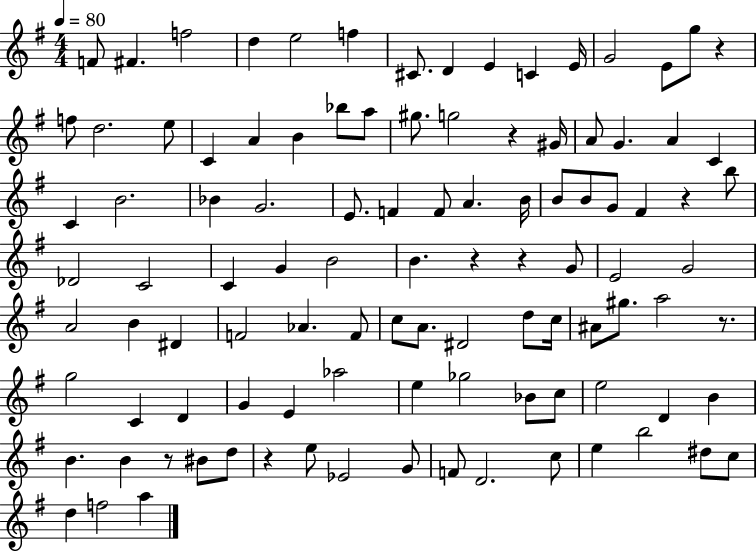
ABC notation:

X:1
T:
M:4/4
L:1/8
Q:1/4=80
K:G
=F ^F3 =f4 | d2 e4 =f2 | ^C3/2 D2 E2 =C2 E/2 | G4 E g z2 |
=f d6 e | C2 A2 B2 _b a | ^g3/2 =g4 z2 ^G/2 | A G3 A2 C2 |
C2 B6 | _B2 G6 | E3/2 =F2 =F A3 B/2 | B B G F2 z2 b |
_D4 C4 | C2 G2 B4 | B3 z2 z2 G | E4 G4 |
A4 B2 ^D2 | =F4 _A3 =F | c A3/2 ^D4 =d c/2 | ^A ^g3/2 =a4 z3/2 |
g4 C2 D2 | G2 E2 _a4 | e2 _g4 _B c | e4 D2 B2 |
B3 B2 z ^B d | z2 e _E4 G | =F D6 c | e2 b4 ^d c |
d2 =f4 a2 |]